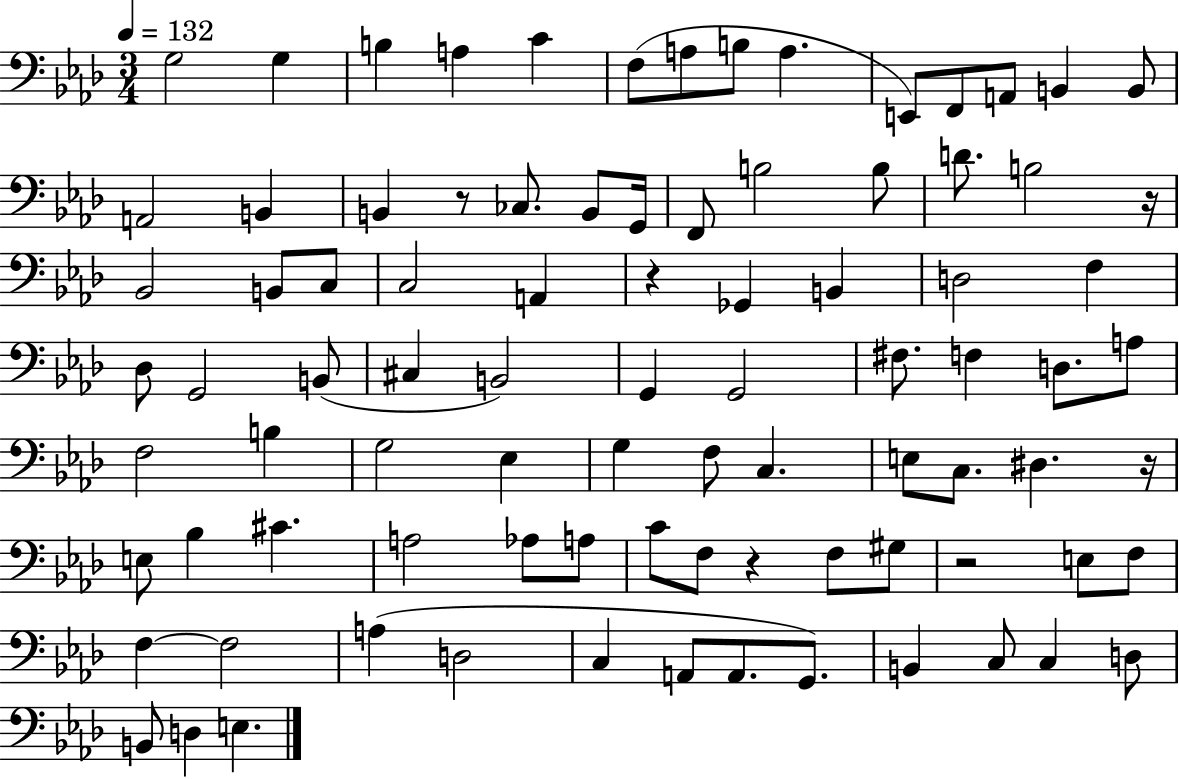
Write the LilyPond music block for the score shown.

{
  \clef bass
  \numericTimeSignature
  \time 3/4
  \key aes \major
  \tempo 4 = 132
  g2 g4 | b4 a4 c'4 | f8( a8 b8 a4. | e,8) f,8 a,8 b,4 b,8 | \break a,2 b,4 | b,4 r8 ces8. b,8 g,16 | f,8 b2 b8 | d'8. b2 r16 | \break bes,2 b,8 c8 | c2 a,4 | r4 ges,4 b,4 | d2 f4 | \break des8 g,2 b,8( | cis4 b,2) | g,4 g,2 | fis8. f4 d8. a8 | \break f2 b4 | g2 ees4 | g4 f8 c4. | e8 c8. dis4. r16 | \break e8 bes4 cis'4. | a2 aes8 a8 | c'8 f8 r4 f8 gis8 | r2 e8 f8 | \break f4~ f2 | a4( d2 | c4 a,8 a,8. g,8.) | b,4 c8 c4 d8 | \break b,8 d4 e4. | \bar "|."
}